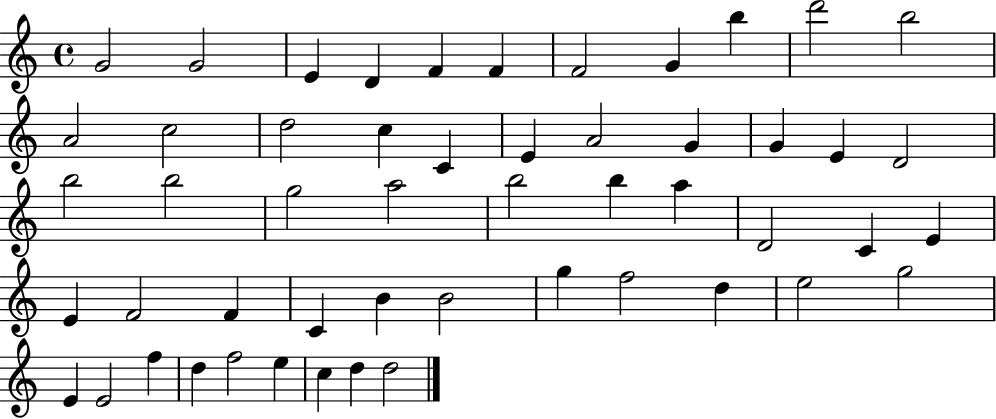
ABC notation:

X:1
T:
M:C
L:1/8
K:C
G4 G4 | E2 D2 F2 F2 | F4 G2 b2 | d'4 b4 |
A4 c4 | d4 c2 C2 | E2 A4 G2 | G2 E2 D4 |
b4 b4 | g4 a4 | b4 b2 a2 | D4 C2 E2 |
E2 F4 F2 | C2 B2 B4 | g2 f4 d2 | e4 g4 |
E2 E4 f2 | d2 f4 e2 | c2 d2 d4 |]